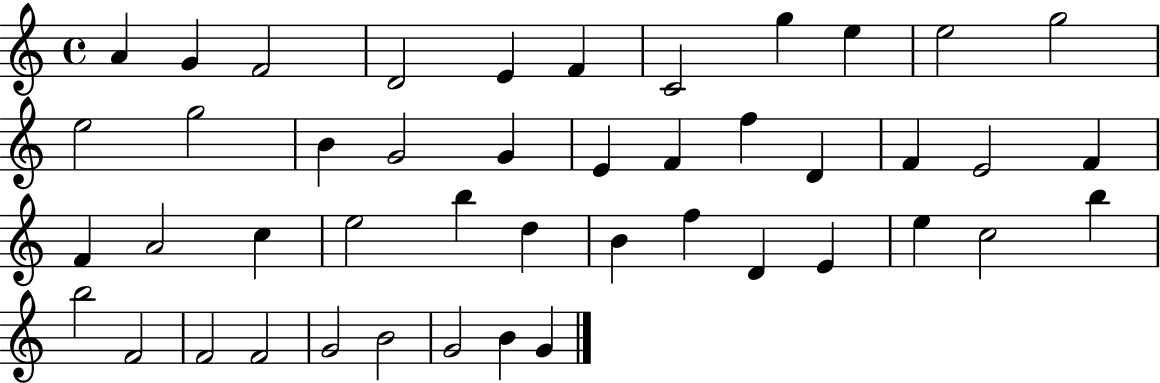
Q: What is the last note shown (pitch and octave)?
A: G4